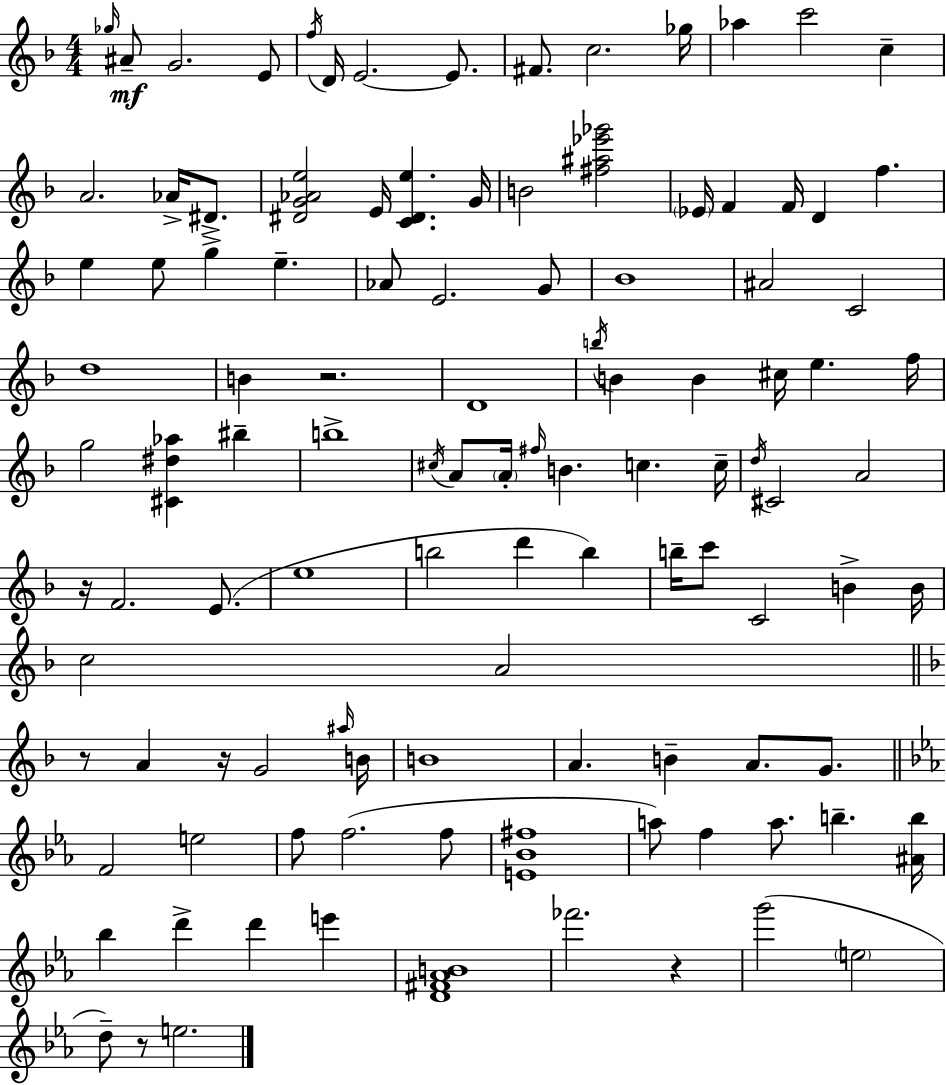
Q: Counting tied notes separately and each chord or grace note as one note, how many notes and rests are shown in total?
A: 110